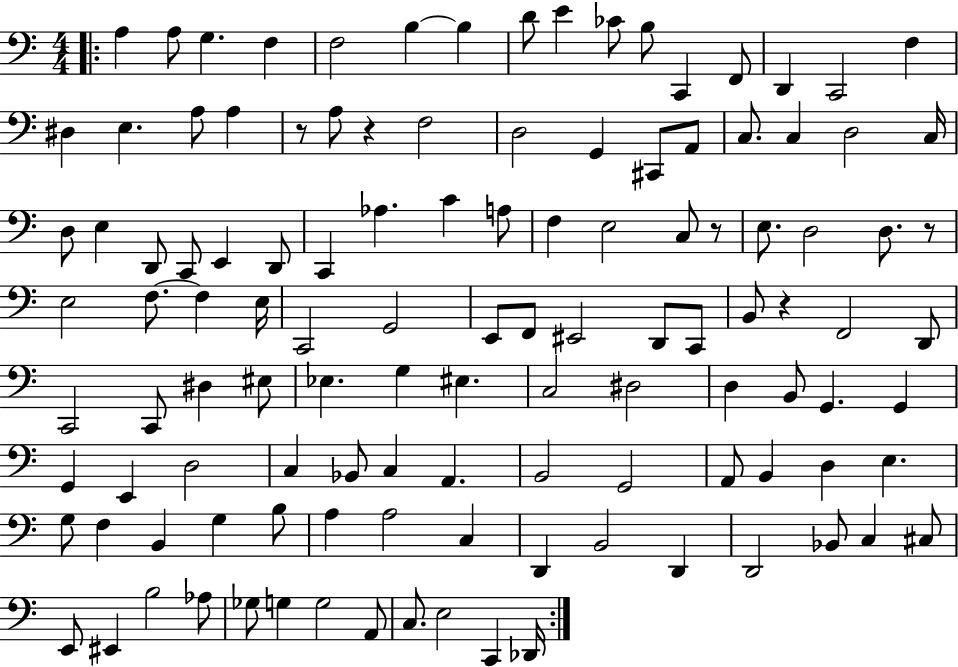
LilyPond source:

{
  \clef bass
  \numericTimeSignature
  \time 4/4
  \key c \major
  \repeat volta 2 { \bar ".|:" a4 a8 g4. f4 | f2 b4~ b4 | d'8 e'4 ces'8 b8 c,4 f,8 | d,4 c,2 f4 | \break dis4 e4. a8 a4 | r8 a8 r4 f2 | d2 g,4 cis,8 a,8 | c8. c4 d2 c16 | \break d8 e4 d,8 c,8 e,4 d,8 | c,4 aes4. c'4 a8 | f4 e2 c8 r8 | e8. d2 d8. r8 | \break e2 f8.~ f4 e16 | c,2 g,2 | e,8 f,8 eis,2 d,8 c,8 | b,8 r4 f,2 d,8 | \break c,2 c,8 dis4 eis8 | ees4. g4 eis4. | c2 dis2 | d4 b,8 g,4. g,4 | \break g,4 e,4 d2 | c4 bes,8 c4 a,4. | b,2 g,2 | a,8 b,4 d4 e4. | \break g8 f4 b,4 g4 b8 | a4 a2 c4 | d,4 b,2 d,4 | d,2 bes,8 c4 cis8 | \break e,8 eis,4 b2 aes8 | ges8 g4 g2 a,8 | c8. e2 c,4 des,16 | }
}